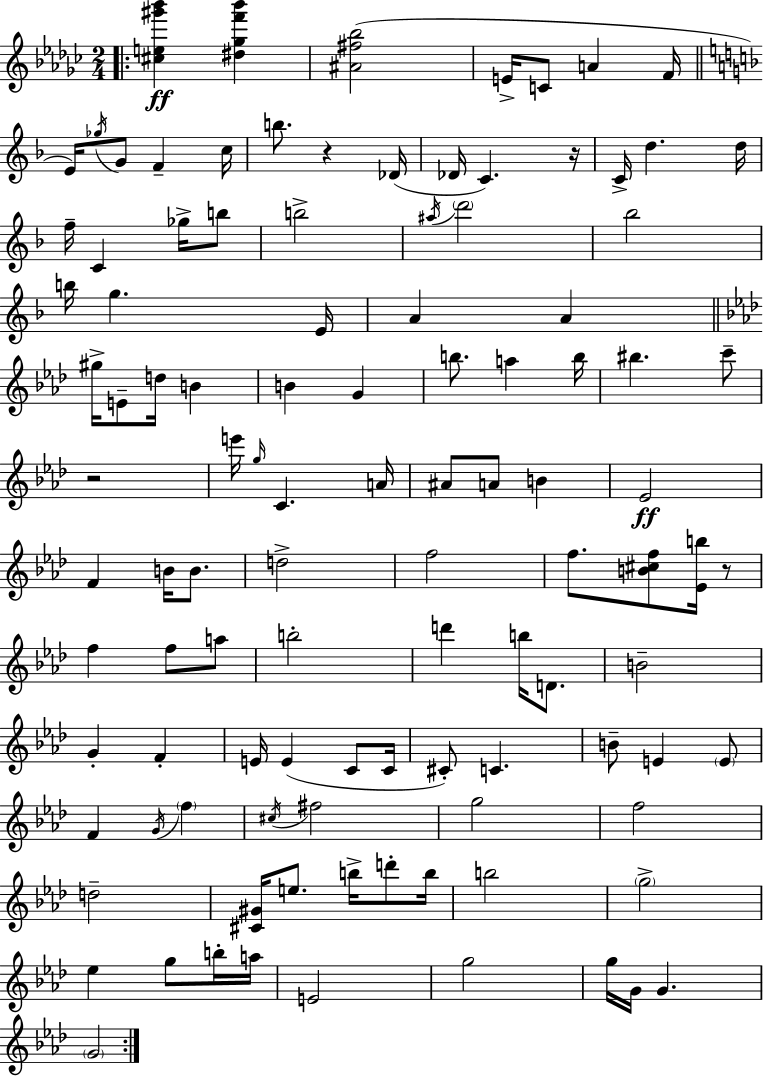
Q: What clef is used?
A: treble